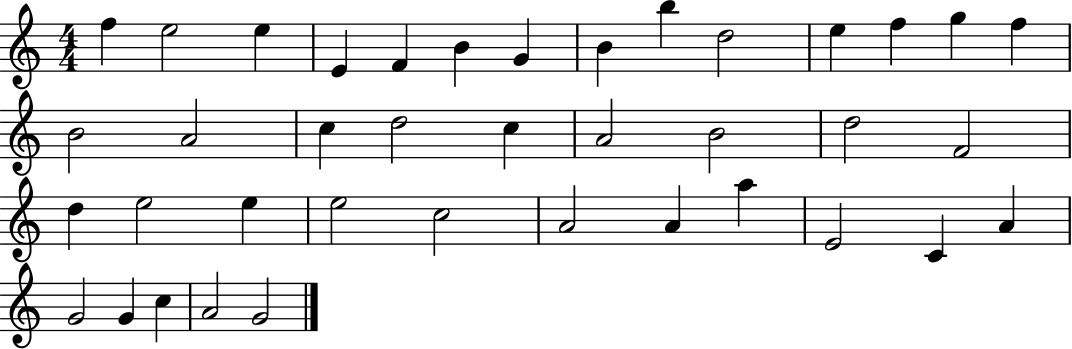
X:1
T:
M:4/4
L:1/8
K:C
f2 e4 e2 | E2 F2 B2 G2 | B2 b2 d4 | e2 f2 g2 f2 |
B4 A4 | c2 d4 c2 | A4 B4 | d4 F4 |
d2 e4 e2 | e4 c4 | A4 A2 a2 | E4 C2 A2 |
G4 G2 c2 | A4 G4 |]